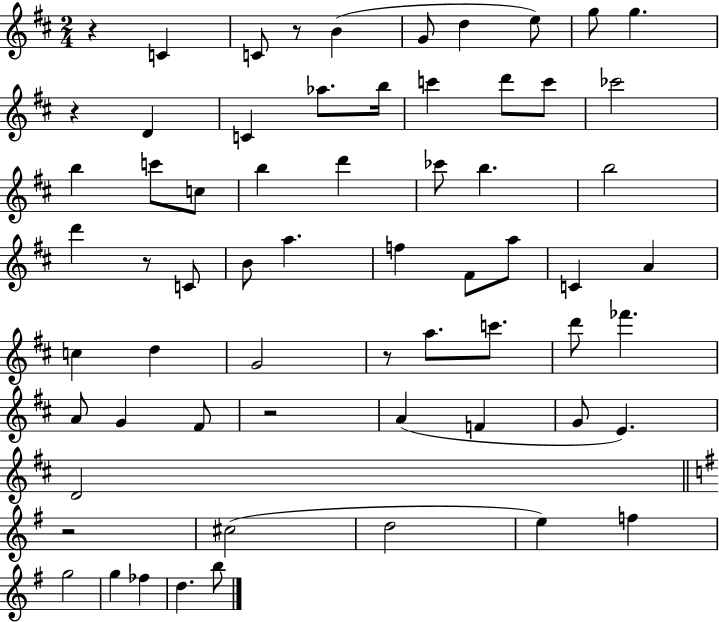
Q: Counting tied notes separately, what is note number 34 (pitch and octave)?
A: C5